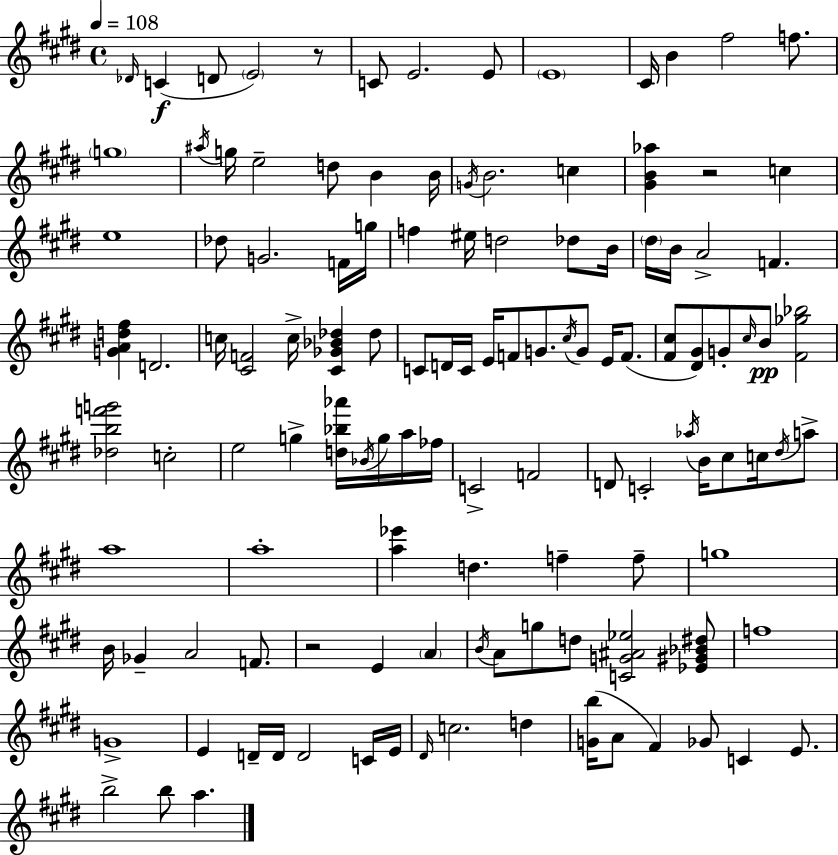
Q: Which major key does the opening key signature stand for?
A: E major